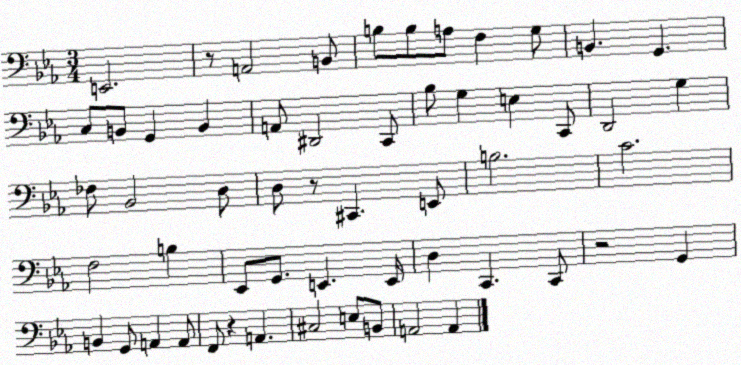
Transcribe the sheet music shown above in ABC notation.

X:1
T:
M:3/4
L:1/8
K:Eb clef=bass
=E,,6 | z =A,,4 =B,, | =B, =B, =A, F,2 G, | =B,,3 G,,3 |
C, =B,, G,,2 =B,,2 | =A,, ^D,,4 C,, | B, G,2 =E,2 C,, | D,,4 G,2 |
_F, B,,4 D, | D, z ^C,,3 =E,, | =B,6 | C6 |
F,4 =B,2 | E,, G,,3/2 =E,,3 =E,,/2 | D,2 C,,3 C,, | z4 G,,2 |
=B,,2 G,, =A,,2 =A,, | F,, z2 =A,,3 | ^C,4 =E, =B,, | =A,,4 =A,,2 |]